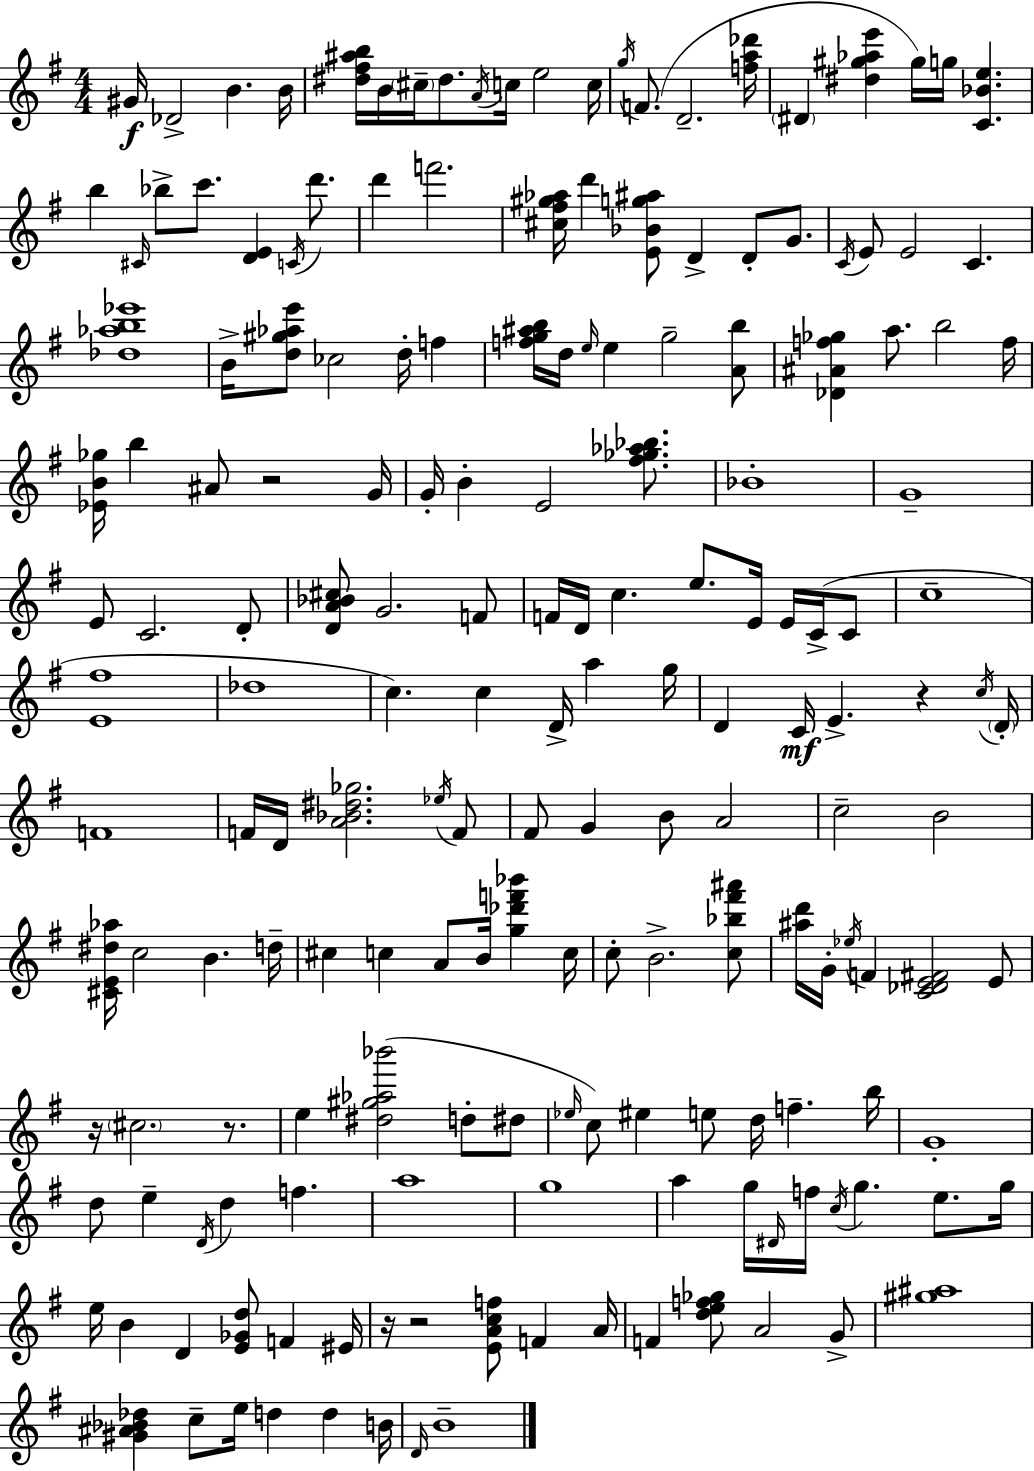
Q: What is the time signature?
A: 4/4